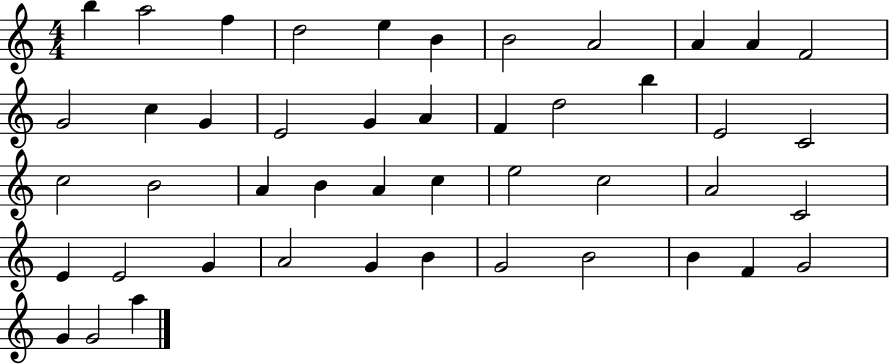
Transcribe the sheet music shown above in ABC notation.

X:1
T:
M:4/4
L:1/8
K:C
b2 a4 f2 | d4 e2 B2 | B4 A4 | A2 A2 F4 |
G4 c2 G2 | E4 G2 A2 | F2 d4 b2 | E4 C4 |
c4 B4 | A2 B2 A2 c2 | e4 c4 | A4 C4 |
E2 E4 G2 | A4 G2 B2 | G4 B4 | B2 F2 G4 |
G2 G4 a2 |]